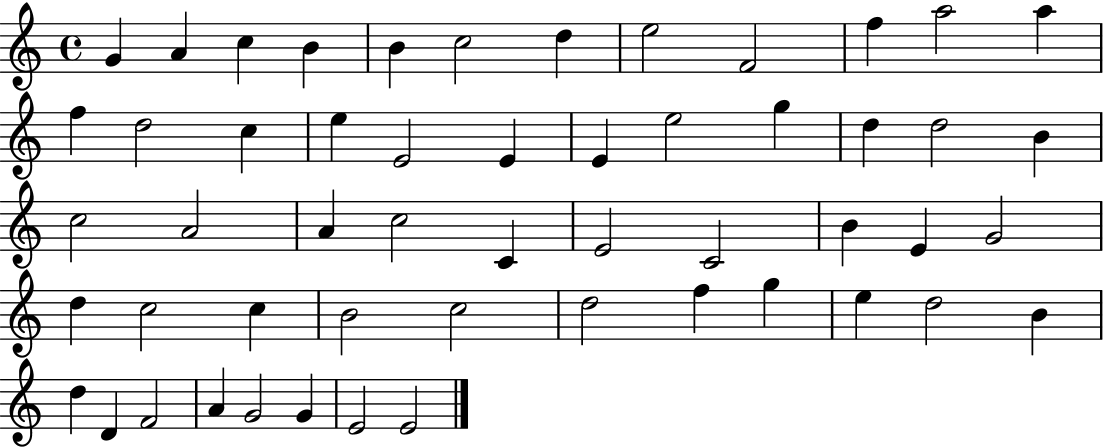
{
  \clef treble
  \time 4/4
  \defaultTimeSignature
  \key c \major
  g'4 a'4 c''4 b'4 | b'4 c''2 d''4 | e''2 f'2 | f''4 a''2 a''4 | \break f''4 d''2 c''4 | e''4 e'2 e'4 | e'4 e''2 g''4 | d''4 d''2 b'4 | \break c''2 a'2 | a'4 c''2 c'4 | e'2 c'2 | b'4 e'4 g'2 | \break d''4 c''2 c''4 | b'2 c''2 | d''2 f''4 g''4 | e''4 d''2 b'4 | \break d''4 d'4 f'2 | a'4 g'2 g'4 | e'2 e'2 | \bar "|."
}